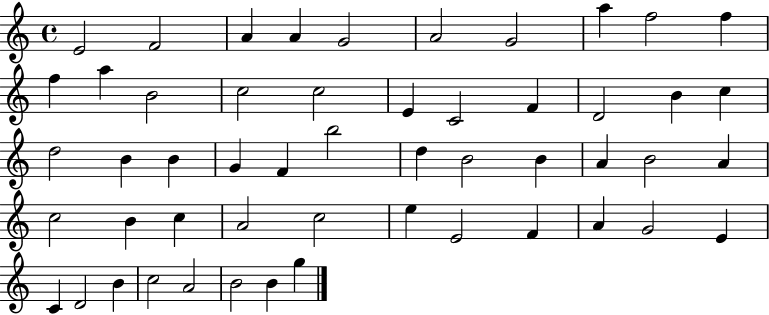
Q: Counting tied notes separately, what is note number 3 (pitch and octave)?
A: A4